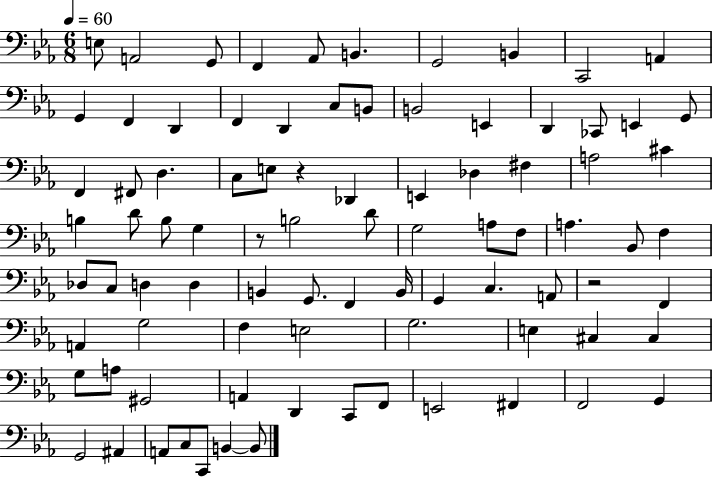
E3/e A2/h G2/e F2/q Ab2/e B2/q. G2/h B2/q C2/h A2/q G2/q F2/q D2/q F2/q D2/q C3/e B2/e B2/h E2/q D2/q Cb2/e E2/q G2/e F2/q F#2/e D3/q. C3/e E3/e R/q Db2/q E2/q Db3/q F#3/q A3/h C#4/q B3/q D4/e B3/e G3/q R/e B3/h D4/e G3/h A3/e F3/e A3/q. Bb2/e F3/q Db3/e C3/e D3/q D3/q B2/q G2/e. F2/q B2/s G2/q C3/q. A2/e R/h F2/q A2/q G3/h F3/q E3/h G3/h. E3/q C#3/q C#3/q G3/e A3/e G#2/h A2/q D2/q C2/e F2/e E2/h F#2/q F2/h G2/q G2/h A#2/q A2/e C3/e C2/e B2/q B2/e